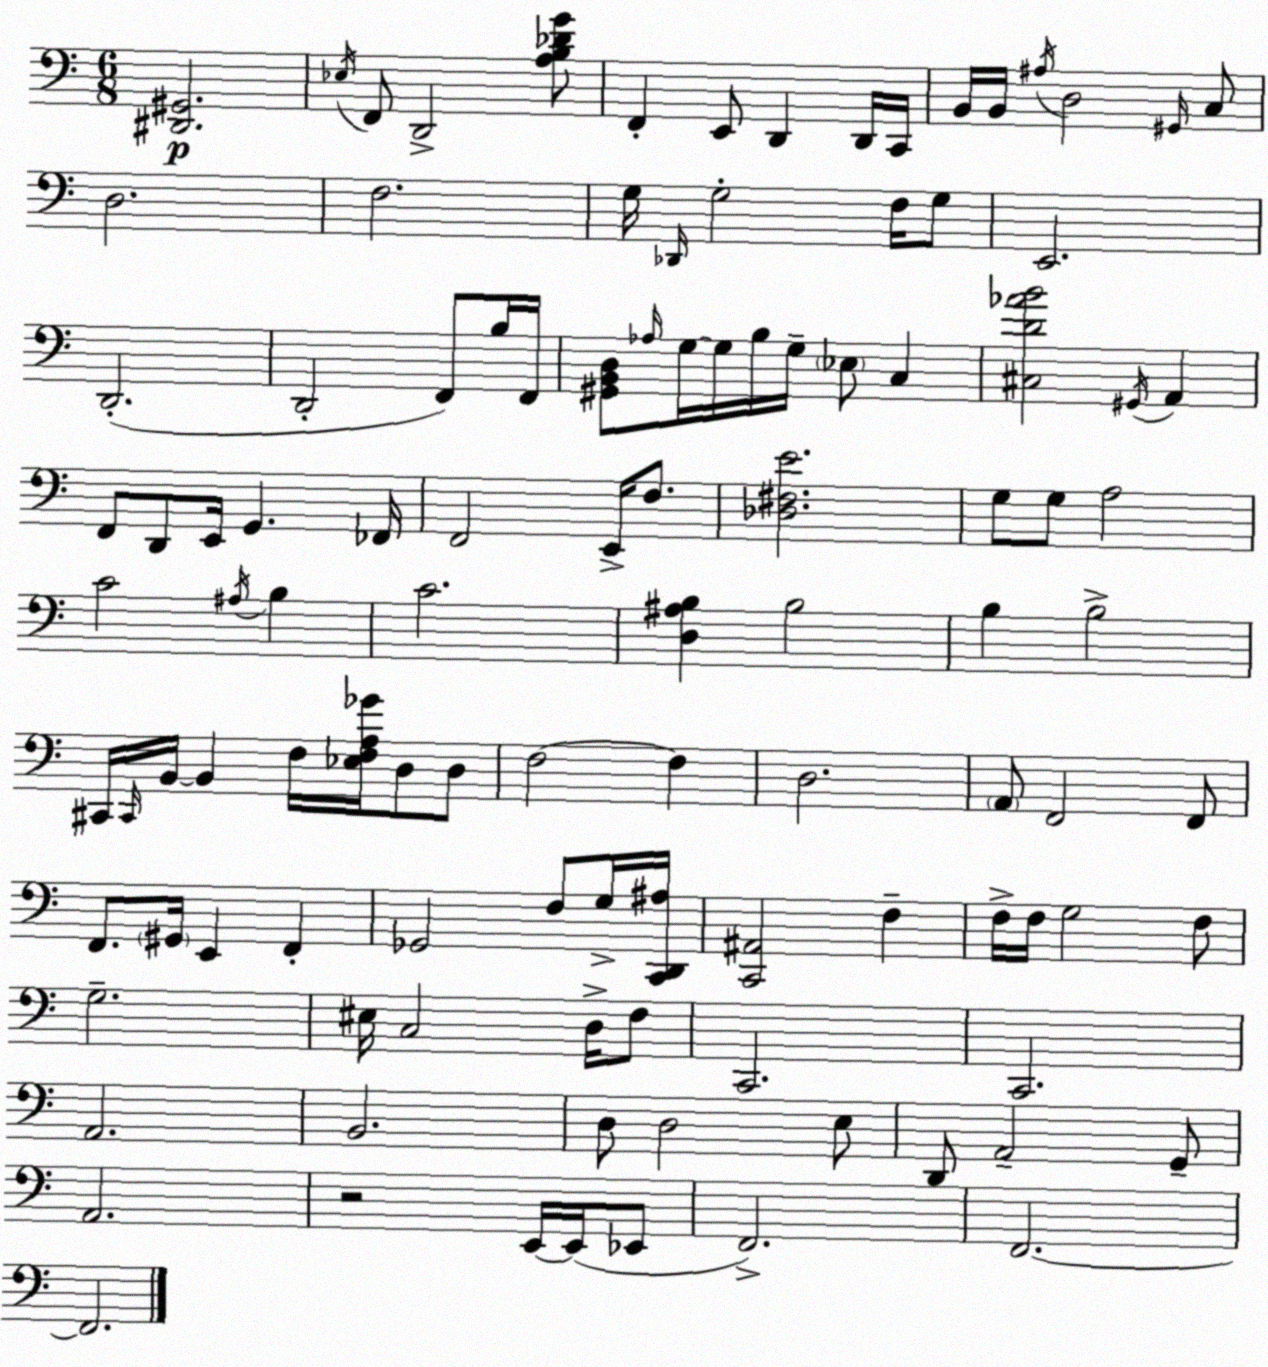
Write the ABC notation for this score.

X:1
T:
M:6/8
L:1/8
K:Am clef=bass
!p![^D,,^G,,]6 | {/_E,/2} F,, !accent!D,,4 [A,B,_DG] | .F,,2 E,, D,,2 D,,/2 C,,/2 | B,,/2 B,,/2 {/^A,/2} D,4 {^G,,/2} C, |
D,6 | F,6 | G,/2 {_D,,/2} .G,4 F,/2 G, | E,,6 |
(.D,,6 | .D,,4 F,,) B,/2 F,,/2 | [^G,,B,,D,] {_A,/2} =G,/2- =G,/2 B,/2 !tenuto!=G,/2 _E, C,2 | [^C,D_AB]4 {/^G,,/2} =A,,2 |
F,, D,, E,,/2 G,,3 _F,,/2 | F,,4 !accent!E,,/2 F,3/2 | [_D,^F,E]6 | G, G, A,4 |
C4 {/^A,/2} B,2 | C6 | [D,^A,B,]2 B,4 | B,2 !accent!B,4 |
^C,,/2 {^C,,/2} B,,/2- B,,2 F,/2 [_E,F,A,_G]/2 D, D, | F,4- F,2 | D,6 | A,, F,,4 F,, |
F,,3/2 ^G,,/2 E,,2 .F,,2 | _G,,4 F, !accent!=G,/2 [C,,D,,^A,]/2 | [C,,^A,,]4 !tenuto!F,2 | !accent!F,/2 F,/2 G,4 F, |
!tenuto!G,6 | ^E,/2 C,4 !accent!D,/2 F, | C,,6 | C,,6 |
A,,6 | B,,6 | D, D,4 E, | D,, !tenuto!A,,4 !tenuto!G,, |
A,,6 | z4 E,,/2- (E,,/2 _E,, | !accent!F,,6) | F,,6- |
F,,6 |]